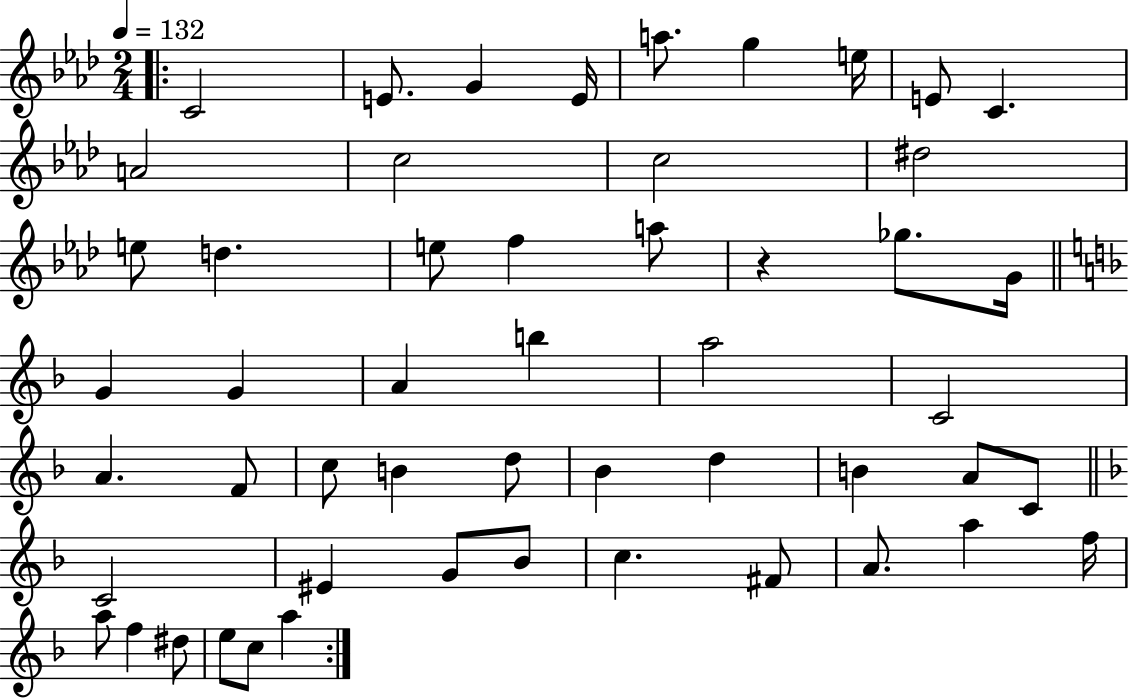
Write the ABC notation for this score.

X:1
T:
M:2/4
L:1/8
Q:1/4=132
K:Ab
|: C4 | =E3/2 G2 =E/2 | =a3/2 g2 =e/2 | =E C3 |
=A4 | c4 | c4 | ^d4 |
=e =d3 | =e f2 =a | z2 _g3/2 =G/2 ||
K:F
G2 G2 | A2 =b2 | a4 | C4 |
A3 F | c =B2 d | B2 d2 | =B2 A C ||
K:F
C4 | ^E2 G B | c3 ^F | A3/2 a2 f/2 |
a f2 ^d | e c a2 :|